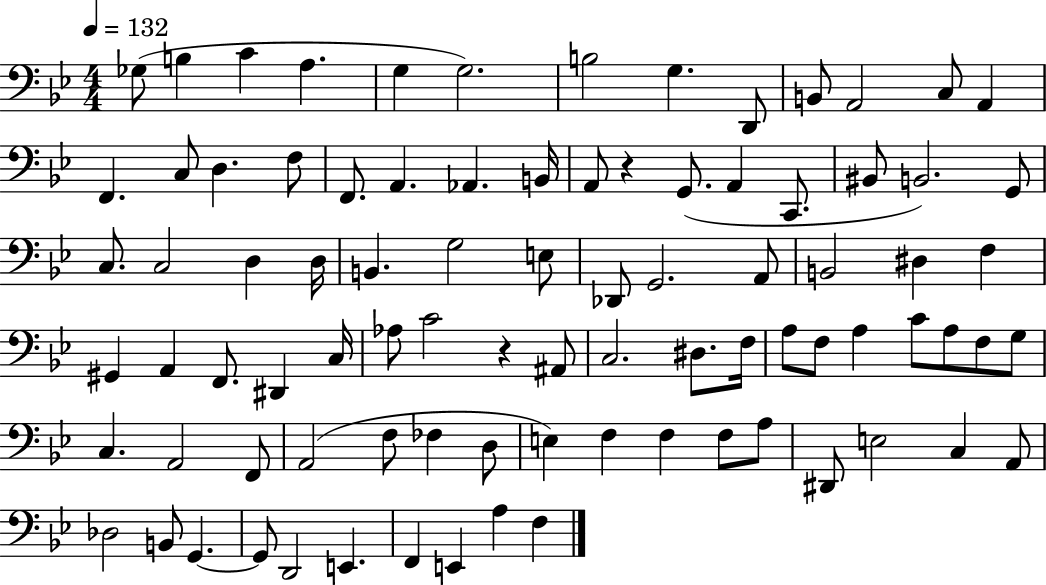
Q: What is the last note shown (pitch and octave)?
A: F3